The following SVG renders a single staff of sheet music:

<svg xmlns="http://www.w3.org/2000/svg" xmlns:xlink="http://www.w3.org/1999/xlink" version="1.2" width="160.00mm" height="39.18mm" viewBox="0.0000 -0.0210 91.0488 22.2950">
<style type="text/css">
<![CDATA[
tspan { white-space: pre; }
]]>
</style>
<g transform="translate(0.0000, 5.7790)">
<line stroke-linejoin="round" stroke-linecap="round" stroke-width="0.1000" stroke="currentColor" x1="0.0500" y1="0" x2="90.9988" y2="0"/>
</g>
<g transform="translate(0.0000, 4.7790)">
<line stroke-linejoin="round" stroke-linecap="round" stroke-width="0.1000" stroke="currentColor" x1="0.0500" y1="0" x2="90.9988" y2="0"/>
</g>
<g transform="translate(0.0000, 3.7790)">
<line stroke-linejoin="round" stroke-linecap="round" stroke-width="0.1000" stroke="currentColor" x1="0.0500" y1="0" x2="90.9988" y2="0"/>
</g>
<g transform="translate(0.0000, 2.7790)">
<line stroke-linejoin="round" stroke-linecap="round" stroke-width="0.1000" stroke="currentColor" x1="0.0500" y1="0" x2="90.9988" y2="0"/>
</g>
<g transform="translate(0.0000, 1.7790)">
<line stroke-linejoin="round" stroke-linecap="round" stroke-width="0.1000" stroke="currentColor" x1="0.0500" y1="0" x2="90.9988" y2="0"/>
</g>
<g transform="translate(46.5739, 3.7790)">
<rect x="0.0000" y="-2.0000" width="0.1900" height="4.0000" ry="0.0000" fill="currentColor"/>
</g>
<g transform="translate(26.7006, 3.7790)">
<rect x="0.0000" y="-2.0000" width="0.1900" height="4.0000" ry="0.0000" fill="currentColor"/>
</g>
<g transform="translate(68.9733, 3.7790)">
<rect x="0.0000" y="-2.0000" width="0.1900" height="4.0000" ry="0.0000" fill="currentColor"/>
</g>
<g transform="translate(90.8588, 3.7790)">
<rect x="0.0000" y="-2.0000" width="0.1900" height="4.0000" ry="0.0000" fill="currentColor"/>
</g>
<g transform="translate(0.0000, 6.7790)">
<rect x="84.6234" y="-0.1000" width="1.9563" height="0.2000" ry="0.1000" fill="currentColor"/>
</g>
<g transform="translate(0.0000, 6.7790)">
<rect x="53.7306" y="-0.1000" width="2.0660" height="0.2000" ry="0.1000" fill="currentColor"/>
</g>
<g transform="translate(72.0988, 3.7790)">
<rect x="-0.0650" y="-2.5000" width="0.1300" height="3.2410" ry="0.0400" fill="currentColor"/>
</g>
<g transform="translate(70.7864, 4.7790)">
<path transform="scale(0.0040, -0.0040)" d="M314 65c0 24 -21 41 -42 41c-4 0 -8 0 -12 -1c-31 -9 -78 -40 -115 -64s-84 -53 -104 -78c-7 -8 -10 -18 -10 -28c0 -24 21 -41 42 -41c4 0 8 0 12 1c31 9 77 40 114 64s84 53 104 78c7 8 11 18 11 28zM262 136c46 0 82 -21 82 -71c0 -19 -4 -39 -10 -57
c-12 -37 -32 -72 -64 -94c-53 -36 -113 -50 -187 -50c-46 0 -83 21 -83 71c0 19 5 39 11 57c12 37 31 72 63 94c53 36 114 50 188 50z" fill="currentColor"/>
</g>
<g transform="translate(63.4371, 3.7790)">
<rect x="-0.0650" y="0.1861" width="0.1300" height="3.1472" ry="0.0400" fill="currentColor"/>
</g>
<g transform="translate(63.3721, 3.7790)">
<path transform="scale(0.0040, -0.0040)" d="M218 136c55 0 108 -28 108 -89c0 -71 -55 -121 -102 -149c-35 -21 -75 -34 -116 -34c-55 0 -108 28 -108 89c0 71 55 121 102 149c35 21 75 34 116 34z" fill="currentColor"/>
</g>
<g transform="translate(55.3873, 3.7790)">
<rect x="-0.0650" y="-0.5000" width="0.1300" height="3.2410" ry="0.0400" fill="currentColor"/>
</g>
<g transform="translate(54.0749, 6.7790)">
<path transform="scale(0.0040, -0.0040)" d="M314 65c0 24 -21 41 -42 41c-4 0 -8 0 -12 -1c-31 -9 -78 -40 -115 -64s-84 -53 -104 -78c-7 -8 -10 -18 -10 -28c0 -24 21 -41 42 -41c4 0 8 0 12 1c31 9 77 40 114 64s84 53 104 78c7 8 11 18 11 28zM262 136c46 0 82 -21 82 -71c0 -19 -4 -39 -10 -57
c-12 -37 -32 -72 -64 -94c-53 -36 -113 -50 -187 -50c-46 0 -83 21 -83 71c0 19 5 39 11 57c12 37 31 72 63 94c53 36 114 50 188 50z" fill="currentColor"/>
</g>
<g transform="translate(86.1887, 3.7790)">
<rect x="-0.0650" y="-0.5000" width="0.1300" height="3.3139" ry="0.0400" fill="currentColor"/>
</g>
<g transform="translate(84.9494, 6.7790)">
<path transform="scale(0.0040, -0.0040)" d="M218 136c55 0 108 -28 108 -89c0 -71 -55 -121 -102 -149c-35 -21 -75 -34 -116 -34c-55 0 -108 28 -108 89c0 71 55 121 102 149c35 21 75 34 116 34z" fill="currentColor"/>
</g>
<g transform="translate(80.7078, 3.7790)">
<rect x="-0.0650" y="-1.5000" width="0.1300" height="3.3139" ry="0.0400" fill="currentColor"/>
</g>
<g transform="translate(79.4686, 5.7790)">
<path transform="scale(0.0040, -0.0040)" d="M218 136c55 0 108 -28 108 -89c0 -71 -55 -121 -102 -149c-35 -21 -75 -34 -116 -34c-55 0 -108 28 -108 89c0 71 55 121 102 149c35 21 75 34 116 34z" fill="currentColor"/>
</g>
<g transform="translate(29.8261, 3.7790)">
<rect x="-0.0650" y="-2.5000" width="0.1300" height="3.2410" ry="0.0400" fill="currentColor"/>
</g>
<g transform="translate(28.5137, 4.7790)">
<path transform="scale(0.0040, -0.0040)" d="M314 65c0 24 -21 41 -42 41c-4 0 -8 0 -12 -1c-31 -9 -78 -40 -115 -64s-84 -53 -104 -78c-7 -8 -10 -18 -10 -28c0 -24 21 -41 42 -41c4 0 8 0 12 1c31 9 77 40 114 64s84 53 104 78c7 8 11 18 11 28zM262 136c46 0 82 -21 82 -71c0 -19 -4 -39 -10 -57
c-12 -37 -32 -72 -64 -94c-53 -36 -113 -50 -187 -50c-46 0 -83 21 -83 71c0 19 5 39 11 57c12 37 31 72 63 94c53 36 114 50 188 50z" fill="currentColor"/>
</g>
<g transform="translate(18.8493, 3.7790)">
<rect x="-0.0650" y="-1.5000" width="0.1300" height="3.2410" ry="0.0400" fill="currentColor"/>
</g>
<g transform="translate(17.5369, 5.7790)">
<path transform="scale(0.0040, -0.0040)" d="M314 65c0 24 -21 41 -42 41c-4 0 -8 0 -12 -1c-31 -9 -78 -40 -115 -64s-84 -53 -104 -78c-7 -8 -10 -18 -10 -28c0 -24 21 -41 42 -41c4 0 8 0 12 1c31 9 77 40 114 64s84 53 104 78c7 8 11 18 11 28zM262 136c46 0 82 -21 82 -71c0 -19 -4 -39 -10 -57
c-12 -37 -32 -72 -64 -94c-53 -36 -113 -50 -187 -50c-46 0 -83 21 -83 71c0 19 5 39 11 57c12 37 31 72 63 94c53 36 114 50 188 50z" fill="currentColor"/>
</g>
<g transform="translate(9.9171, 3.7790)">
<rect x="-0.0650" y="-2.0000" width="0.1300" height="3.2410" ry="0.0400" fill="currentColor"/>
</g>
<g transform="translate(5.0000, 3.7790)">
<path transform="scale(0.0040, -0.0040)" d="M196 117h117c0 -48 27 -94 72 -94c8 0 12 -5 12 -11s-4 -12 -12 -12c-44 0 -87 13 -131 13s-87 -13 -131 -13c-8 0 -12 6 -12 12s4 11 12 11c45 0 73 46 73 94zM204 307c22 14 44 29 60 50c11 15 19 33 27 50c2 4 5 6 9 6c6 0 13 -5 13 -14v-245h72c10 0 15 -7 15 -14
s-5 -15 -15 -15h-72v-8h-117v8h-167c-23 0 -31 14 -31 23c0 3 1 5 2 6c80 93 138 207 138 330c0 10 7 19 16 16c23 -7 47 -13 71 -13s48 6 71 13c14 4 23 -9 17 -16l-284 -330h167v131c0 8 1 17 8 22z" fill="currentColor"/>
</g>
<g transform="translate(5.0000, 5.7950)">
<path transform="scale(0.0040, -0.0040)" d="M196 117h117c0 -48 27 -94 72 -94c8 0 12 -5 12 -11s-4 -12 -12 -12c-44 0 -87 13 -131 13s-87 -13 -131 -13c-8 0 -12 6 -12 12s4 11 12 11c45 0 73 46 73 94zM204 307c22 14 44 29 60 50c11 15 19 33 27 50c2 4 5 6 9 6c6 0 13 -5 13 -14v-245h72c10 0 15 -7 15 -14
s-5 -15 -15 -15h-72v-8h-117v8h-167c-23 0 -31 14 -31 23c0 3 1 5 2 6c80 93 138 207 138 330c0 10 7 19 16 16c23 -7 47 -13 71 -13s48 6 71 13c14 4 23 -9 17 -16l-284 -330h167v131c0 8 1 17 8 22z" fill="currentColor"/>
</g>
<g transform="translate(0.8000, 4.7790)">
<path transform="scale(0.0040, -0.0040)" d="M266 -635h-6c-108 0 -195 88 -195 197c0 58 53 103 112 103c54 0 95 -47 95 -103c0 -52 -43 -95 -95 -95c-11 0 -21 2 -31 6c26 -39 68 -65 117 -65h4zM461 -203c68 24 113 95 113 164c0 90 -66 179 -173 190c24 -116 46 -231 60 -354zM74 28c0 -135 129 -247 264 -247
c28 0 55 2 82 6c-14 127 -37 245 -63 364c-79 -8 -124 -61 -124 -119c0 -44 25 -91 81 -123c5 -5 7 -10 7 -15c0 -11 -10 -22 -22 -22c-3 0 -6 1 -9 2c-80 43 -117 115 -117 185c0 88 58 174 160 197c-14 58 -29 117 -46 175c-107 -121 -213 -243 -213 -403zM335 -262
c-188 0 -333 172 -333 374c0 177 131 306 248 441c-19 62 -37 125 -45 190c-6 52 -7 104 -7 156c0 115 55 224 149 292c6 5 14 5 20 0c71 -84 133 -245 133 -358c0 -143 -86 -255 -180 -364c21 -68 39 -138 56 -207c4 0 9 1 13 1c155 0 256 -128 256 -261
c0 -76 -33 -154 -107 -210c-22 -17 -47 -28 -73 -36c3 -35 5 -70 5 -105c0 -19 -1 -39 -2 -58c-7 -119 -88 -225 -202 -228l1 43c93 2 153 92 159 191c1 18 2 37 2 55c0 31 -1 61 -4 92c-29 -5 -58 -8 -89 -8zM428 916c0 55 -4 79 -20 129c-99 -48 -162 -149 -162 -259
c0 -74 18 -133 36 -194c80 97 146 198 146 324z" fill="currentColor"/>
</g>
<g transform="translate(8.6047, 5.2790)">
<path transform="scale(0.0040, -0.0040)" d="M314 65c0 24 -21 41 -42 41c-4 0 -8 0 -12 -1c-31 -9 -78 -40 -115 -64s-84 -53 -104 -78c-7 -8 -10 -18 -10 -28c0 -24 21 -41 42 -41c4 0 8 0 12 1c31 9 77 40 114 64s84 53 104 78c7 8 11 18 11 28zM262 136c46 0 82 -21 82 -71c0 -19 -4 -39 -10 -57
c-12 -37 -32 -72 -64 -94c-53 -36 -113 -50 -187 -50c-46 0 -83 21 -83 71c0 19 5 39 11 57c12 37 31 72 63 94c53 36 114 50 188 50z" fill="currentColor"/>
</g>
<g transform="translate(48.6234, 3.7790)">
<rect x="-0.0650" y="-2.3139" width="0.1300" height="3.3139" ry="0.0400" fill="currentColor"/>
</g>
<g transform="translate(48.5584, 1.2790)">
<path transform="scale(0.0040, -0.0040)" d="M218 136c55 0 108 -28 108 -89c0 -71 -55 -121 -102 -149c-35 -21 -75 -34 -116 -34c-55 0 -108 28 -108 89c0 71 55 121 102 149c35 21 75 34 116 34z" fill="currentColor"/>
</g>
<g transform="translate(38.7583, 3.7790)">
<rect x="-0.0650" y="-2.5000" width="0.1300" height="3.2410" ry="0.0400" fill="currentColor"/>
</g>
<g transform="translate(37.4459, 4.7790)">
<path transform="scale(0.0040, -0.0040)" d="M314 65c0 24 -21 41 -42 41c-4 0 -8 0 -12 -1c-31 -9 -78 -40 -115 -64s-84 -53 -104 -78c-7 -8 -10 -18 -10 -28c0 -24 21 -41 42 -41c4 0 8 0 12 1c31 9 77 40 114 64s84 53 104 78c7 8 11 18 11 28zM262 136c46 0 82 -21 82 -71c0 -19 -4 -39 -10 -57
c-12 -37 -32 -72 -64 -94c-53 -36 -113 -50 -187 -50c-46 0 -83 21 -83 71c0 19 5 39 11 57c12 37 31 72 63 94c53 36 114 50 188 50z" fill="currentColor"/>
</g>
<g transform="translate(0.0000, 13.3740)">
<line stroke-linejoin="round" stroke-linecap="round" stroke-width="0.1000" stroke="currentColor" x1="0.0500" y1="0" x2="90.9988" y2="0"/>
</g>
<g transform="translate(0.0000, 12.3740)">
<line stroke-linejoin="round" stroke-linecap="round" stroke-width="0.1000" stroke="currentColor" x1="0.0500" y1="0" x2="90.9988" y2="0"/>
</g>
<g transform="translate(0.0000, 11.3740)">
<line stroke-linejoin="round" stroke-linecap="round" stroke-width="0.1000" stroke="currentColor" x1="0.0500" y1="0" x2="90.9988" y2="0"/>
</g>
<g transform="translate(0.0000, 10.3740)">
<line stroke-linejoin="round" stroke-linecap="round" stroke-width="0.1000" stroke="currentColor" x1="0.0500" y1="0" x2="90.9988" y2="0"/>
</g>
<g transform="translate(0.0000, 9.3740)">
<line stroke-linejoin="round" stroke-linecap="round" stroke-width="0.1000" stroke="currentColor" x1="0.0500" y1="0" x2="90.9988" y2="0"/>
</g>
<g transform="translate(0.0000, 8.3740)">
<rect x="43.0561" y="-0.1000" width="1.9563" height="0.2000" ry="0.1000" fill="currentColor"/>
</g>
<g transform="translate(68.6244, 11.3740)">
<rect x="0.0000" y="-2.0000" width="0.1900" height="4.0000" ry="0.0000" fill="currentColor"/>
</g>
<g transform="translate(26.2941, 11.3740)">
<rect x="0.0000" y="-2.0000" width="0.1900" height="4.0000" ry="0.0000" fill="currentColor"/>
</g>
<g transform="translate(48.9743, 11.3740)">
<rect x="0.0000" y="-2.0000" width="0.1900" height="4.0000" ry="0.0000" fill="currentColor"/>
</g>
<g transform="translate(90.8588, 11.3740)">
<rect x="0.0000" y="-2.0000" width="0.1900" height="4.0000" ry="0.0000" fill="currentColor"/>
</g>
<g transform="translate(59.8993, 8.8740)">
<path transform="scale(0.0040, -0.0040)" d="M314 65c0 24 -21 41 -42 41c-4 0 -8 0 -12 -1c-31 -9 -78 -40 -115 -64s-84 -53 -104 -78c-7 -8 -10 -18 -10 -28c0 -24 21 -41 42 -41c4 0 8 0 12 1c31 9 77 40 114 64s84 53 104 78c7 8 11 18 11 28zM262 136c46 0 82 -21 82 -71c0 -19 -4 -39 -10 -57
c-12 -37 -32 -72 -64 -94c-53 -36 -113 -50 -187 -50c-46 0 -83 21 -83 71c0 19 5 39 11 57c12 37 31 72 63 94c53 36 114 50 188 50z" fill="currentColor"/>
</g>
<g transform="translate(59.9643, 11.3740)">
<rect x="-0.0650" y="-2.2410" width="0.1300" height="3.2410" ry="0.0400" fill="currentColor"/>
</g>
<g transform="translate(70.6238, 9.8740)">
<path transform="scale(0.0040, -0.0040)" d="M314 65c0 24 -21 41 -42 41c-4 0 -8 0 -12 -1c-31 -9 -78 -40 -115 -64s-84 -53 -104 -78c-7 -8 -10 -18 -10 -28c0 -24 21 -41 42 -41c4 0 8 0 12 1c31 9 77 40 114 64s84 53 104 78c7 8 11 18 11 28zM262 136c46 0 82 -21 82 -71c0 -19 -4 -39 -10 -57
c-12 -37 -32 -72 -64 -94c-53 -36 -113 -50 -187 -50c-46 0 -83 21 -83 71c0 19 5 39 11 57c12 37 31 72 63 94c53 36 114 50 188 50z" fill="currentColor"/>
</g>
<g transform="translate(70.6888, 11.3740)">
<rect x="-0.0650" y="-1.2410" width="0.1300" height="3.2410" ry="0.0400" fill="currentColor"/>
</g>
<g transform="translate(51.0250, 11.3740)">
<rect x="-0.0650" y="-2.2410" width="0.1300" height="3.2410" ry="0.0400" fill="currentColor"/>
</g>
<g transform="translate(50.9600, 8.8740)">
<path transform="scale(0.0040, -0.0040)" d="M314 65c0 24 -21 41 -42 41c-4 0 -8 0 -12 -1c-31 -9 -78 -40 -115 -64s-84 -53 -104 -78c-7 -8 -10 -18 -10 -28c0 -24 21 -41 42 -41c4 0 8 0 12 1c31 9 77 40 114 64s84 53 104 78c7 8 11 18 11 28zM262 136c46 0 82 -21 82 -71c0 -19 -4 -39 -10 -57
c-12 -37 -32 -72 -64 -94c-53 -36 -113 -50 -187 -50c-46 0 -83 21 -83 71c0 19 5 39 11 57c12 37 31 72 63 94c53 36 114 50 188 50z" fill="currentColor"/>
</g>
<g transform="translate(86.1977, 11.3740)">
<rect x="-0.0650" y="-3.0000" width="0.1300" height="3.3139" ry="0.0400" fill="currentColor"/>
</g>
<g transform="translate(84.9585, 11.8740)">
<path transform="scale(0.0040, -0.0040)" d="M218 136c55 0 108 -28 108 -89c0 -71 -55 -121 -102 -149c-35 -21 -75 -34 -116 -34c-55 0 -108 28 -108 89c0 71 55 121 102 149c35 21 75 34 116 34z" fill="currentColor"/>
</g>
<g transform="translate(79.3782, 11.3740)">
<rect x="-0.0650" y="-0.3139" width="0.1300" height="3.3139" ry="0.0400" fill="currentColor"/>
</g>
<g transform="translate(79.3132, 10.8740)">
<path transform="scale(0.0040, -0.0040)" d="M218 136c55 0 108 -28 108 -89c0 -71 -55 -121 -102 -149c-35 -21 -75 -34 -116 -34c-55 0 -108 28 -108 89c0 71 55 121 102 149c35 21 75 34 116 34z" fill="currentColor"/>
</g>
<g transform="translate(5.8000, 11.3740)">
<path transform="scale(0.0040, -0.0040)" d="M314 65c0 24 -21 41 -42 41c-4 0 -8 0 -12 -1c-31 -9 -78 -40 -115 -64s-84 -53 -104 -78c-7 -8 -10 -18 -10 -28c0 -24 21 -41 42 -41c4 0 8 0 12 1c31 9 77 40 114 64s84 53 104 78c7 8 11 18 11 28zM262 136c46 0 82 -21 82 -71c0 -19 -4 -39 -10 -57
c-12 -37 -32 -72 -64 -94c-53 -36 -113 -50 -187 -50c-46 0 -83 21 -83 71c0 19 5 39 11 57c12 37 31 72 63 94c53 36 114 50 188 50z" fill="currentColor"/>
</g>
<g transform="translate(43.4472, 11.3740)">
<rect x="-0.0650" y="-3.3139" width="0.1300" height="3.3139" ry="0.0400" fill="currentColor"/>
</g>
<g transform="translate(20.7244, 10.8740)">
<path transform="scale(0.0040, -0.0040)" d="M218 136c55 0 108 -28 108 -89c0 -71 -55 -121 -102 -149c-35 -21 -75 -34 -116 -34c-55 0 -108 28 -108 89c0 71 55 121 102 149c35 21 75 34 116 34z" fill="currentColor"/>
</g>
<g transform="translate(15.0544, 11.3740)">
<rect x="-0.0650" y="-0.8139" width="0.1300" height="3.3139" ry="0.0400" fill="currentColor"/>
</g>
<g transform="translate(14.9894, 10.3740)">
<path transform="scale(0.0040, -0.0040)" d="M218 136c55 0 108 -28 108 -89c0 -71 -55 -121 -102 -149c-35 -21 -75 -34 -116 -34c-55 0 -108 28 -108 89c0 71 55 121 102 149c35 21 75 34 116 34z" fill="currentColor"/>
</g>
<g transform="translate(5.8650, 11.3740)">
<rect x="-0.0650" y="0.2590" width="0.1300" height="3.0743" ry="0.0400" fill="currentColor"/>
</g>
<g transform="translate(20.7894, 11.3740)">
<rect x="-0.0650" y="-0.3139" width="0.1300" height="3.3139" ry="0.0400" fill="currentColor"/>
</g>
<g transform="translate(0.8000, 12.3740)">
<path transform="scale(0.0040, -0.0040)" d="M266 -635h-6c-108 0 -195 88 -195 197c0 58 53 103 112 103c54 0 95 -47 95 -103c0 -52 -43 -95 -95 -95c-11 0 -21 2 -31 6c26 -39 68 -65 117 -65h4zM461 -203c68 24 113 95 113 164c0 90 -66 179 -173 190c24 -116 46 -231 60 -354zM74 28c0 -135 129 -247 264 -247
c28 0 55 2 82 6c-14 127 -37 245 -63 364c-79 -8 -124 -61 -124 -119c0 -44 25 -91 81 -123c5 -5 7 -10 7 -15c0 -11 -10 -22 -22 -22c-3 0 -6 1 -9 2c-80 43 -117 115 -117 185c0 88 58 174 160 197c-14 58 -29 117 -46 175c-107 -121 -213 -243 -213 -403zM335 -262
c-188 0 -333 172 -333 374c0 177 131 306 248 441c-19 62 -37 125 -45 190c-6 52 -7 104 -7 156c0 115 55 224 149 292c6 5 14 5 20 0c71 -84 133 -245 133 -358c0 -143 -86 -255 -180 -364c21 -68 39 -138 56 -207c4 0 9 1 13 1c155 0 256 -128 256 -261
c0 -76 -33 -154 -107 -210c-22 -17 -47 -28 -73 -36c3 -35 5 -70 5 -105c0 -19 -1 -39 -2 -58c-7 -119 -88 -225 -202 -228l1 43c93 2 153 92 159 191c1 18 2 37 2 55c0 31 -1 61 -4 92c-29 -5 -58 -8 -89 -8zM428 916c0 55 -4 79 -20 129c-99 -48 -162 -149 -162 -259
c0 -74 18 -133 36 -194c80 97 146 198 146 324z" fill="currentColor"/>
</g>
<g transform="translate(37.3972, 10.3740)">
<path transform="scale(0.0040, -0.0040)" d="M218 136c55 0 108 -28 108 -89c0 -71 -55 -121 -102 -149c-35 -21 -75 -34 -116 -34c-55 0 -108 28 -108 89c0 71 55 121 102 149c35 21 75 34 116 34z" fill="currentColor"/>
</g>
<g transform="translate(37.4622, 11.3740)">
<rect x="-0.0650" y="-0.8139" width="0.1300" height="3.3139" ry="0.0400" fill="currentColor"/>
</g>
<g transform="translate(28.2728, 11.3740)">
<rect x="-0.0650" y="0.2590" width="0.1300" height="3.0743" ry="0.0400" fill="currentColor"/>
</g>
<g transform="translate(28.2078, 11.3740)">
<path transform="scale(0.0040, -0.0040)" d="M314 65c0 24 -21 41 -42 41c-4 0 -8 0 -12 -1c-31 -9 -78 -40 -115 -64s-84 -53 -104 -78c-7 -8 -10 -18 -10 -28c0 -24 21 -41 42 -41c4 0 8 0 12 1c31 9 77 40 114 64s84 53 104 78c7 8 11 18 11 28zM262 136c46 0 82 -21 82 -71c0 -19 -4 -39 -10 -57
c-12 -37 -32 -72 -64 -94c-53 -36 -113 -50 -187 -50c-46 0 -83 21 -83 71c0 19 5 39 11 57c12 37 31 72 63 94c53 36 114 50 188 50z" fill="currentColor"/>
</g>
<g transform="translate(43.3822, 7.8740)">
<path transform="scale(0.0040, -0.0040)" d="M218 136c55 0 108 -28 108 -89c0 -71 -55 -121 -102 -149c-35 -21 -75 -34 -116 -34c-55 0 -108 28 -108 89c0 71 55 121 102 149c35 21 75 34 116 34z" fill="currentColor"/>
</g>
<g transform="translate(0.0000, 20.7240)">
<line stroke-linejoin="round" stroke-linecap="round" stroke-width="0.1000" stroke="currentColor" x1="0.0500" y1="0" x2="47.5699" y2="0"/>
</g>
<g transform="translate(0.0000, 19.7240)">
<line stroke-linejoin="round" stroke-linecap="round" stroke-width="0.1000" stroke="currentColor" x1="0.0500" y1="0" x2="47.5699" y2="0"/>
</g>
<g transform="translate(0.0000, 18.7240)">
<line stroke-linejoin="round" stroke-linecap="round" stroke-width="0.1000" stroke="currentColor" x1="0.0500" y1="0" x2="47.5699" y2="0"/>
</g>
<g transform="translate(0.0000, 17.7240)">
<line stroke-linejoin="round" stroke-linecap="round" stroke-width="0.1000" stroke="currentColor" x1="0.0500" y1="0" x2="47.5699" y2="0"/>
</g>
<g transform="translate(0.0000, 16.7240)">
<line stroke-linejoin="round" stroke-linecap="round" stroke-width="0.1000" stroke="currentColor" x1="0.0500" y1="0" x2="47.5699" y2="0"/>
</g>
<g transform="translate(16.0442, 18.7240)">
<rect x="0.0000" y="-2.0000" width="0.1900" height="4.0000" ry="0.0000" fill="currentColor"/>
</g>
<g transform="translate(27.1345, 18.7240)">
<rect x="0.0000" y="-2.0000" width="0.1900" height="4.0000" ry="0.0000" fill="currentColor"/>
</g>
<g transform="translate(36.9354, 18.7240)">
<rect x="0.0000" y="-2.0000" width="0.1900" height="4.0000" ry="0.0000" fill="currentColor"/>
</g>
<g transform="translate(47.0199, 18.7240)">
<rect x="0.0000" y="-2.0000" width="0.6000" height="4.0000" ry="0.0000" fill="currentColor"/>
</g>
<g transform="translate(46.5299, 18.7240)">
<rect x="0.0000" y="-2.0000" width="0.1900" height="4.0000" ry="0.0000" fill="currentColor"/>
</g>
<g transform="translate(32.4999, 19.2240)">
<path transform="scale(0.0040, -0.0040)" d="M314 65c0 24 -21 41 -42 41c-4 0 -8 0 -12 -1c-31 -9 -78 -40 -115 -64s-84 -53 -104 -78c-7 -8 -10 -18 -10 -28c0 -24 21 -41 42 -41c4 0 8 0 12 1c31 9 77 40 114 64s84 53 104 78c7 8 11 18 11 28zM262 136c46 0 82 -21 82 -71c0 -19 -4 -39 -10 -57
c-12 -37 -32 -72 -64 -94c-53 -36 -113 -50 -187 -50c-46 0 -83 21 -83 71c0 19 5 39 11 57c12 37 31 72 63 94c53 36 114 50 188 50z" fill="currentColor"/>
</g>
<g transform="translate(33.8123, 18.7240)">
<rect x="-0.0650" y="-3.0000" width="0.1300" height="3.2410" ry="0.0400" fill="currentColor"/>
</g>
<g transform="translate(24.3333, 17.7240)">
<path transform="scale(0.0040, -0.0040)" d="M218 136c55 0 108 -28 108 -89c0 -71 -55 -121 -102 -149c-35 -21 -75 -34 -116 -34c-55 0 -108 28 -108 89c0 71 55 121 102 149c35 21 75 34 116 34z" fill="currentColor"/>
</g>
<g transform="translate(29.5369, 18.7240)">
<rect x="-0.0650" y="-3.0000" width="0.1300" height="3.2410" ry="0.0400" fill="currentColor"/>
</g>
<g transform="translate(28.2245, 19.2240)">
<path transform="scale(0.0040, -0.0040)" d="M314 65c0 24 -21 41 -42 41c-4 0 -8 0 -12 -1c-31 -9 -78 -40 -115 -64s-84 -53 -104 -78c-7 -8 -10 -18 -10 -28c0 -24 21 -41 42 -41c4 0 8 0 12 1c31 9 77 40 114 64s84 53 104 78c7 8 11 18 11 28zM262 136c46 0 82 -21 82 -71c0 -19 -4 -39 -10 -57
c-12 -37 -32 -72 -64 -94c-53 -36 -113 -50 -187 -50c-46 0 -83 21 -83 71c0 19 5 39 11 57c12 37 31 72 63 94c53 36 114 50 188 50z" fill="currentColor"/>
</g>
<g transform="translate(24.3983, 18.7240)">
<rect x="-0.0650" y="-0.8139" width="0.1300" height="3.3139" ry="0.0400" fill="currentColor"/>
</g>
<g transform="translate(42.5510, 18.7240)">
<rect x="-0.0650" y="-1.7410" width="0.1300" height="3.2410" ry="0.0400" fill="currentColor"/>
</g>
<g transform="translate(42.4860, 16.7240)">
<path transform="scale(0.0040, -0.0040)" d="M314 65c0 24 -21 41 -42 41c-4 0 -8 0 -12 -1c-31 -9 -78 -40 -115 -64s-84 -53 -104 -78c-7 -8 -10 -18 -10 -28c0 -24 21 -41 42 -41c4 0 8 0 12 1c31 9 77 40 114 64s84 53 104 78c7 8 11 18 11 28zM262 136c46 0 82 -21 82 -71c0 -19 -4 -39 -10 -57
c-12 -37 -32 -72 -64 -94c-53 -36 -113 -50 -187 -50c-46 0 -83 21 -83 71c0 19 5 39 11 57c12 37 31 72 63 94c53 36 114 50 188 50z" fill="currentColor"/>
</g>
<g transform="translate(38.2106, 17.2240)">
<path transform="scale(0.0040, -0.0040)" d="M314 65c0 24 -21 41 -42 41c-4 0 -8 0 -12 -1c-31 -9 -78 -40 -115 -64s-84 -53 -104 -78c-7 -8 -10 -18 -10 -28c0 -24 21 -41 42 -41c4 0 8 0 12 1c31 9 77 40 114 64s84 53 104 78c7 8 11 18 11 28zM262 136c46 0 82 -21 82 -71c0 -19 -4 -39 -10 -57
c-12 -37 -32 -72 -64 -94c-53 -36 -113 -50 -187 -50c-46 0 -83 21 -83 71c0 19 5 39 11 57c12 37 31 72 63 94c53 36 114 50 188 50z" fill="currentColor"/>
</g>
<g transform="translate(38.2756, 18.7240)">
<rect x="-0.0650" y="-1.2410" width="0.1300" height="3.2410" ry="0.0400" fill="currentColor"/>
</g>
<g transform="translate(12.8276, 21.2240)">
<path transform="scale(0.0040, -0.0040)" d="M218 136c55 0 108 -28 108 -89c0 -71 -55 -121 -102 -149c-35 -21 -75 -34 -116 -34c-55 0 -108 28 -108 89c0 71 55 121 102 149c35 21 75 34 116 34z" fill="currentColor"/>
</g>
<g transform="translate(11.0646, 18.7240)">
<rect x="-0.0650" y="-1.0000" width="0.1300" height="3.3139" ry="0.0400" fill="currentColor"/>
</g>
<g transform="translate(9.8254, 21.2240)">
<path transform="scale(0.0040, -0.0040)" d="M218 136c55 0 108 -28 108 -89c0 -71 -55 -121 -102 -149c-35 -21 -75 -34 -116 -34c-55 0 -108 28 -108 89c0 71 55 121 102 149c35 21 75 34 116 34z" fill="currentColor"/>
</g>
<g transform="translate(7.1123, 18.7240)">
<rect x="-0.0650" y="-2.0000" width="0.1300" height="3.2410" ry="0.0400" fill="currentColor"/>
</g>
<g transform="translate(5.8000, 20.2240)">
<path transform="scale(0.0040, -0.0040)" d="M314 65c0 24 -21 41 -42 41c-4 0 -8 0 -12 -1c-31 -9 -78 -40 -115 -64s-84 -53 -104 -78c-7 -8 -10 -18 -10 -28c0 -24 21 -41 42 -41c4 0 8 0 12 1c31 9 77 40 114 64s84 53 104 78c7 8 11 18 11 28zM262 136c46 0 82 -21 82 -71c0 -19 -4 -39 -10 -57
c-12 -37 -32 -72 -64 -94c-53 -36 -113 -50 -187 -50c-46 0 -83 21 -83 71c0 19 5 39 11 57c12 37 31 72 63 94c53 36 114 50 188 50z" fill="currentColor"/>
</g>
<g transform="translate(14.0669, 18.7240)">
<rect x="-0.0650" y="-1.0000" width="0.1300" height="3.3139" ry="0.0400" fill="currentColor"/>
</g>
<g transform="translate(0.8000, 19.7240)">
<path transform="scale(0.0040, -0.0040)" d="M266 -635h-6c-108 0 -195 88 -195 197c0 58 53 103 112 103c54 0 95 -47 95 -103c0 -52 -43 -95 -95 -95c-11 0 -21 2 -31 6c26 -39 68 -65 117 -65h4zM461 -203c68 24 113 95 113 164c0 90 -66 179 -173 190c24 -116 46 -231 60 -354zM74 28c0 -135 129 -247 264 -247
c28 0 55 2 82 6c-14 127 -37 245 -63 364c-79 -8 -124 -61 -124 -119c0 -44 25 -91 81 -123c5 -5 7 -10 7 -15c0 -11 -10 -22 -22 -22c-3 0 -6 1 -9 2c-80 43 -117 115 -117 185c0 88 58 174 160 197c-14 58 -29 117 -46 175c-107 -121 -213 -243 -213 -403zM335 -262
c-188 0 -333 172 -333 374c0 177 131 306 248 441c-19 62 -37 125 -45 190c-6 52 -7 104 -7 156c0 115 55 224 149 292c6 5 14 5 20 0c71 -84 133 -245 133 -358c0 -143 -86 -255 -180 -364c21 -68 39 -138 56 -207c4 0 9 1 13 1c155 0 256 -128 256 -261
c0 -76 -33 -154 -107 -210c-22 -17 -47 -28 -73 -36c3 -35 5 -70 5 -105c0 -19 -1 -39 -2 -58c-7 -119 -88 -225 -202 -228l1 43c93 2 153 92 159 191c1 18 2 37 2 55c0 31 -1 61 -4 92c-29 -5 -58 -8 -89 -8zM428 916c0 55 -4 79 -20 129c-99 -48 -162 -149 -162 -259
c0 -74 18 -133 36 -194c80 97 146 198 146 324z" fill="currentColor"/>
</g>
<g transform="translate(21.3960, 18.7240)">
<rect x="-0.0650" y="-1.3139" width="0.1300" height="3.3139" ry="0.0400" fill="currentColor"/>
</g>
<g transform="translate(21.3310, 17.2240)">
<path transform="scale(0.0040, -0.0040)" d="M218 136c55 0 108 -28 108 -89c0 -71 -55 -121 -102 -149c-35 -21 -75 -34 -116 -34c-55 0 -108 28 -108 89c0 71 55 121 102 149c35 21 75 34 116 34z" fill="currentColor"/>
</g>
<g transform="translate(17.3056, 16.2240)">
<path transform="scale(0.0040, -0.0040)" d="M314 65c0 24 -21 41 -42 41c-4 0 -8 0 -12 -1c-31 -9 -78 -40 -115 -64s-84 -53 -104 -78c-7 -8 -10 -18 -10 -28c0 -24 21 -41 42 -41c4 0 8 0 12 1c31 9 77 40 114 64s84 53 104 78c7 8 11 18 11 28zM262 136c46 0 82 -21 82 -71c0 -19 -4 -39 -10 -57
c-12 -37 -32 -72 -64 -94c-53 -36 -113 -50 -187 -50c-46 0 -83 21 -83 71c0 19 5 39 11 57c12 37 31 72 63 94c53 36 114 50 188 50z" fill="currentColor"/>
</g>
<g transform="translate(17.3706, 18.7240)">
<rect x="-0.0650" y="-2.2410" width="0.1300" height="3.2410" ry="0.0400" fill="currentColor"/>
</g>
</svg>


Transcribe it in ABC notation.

X:1
T:
M:4/4
L:1/8
K:C
F4 E4 | G4 G4 | g2 C4 B2 | G4 E2 C2 |
B4 d2 c2 | B4 d2 b2 | g4 g4 | e4 c2 A2 |
F4 D2 D2 | g4 e2 d2 | A4 A4 | e4 f4 |]